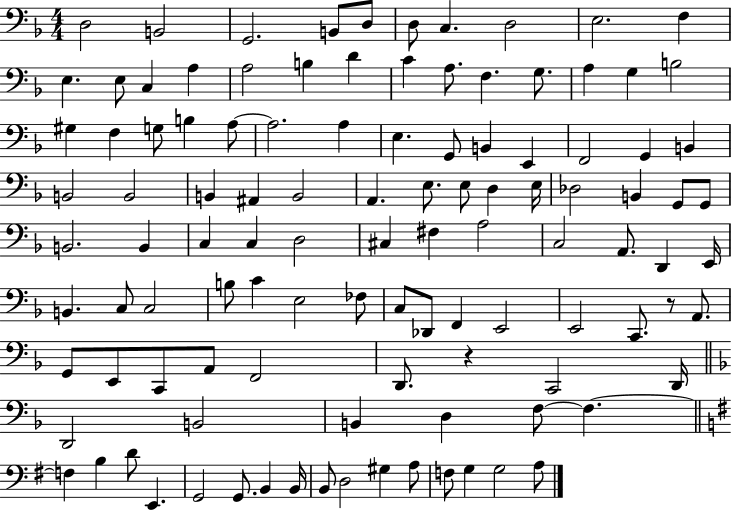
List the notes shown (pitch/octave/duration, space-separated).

D3/h B2/h G2/h. B2/e D3/e D3/e C3/q. D3/h E3/h. F3/q E3/q. E3/e C3/q A3/q A3/h B3/q D4/q C4/q A3/e. F3/q. G3/e. A3/q G3/q B3/h G#3/q F3/q G3/e B3/q A3/e A3/h. A3/q E3/q. G2/e B2/q E2/q F2/h G2/q B2/q B2/h B2/h B2/q A#2/q B2/h A2/q. E3/e. E3/e D3/q E3/s Db3/h B2/q G2/e G2/e B2/h. B2/q C3/q C3/q D3/h C#3/q F#3/q A3/h C3/h A2/e. D2/q E2/s B2/q. C3/e C3/h B3/e C4/q E3/h Fb3/e C3/e Db2/e F2/q E2/h E2/h C2/e. R/e A2/e. G2/e E2/e C2/e A2/e F2/h D2/e. R/q C2/h D2/s D2/h B2/h B2/q D3/q F3/e F3/q. F3/q B3/q D4/e E2/q. G2/h G2/e. B2/q B2/s B2/e D3/h G#3/q A3/e F3/e G3/q G3/h A3/e